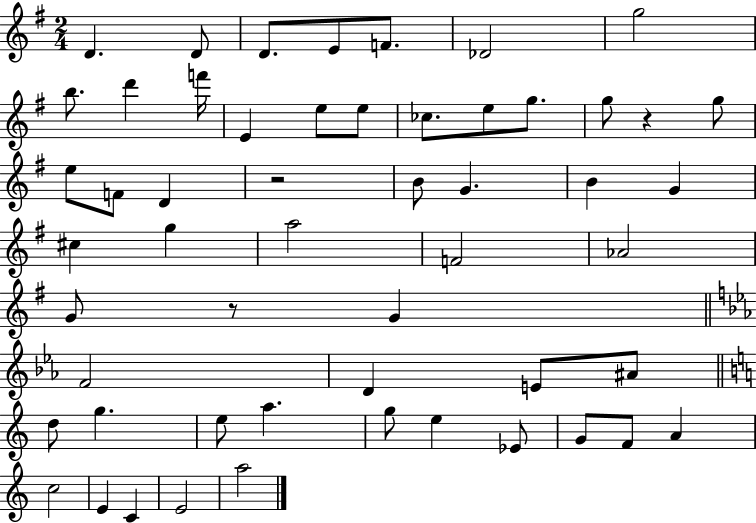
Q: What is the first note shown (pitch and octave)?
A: D4